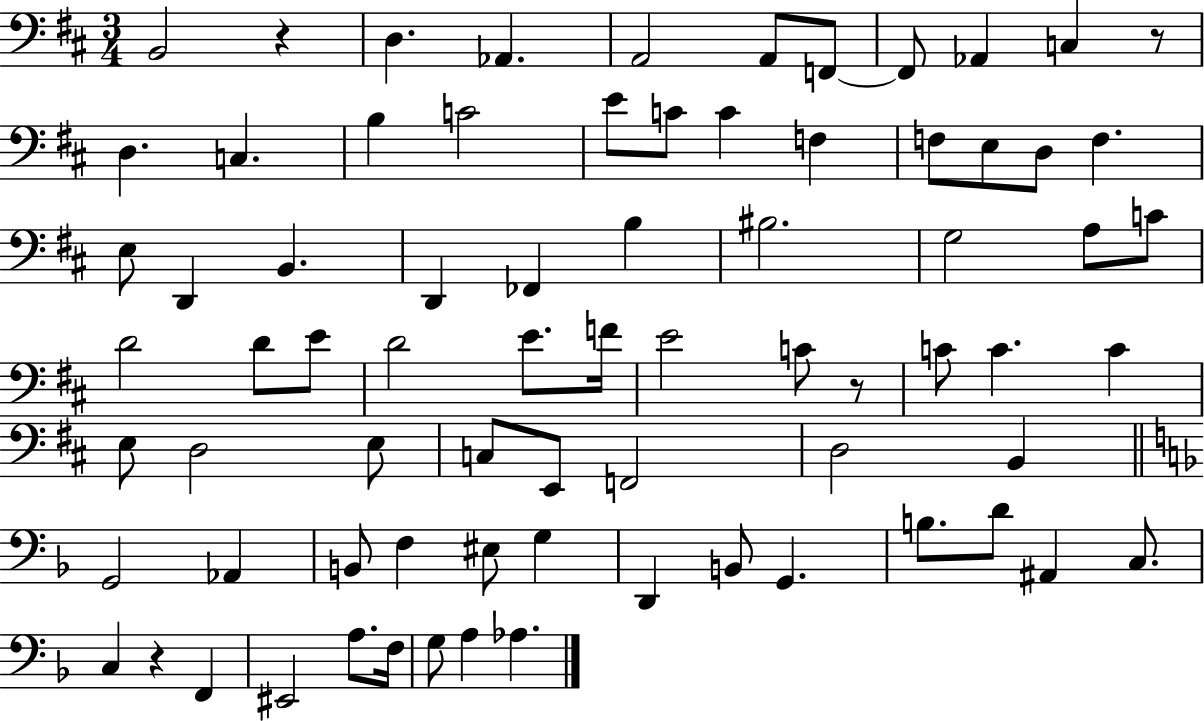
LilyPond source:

{
  \clef bass
  \numericTimeSignature
  \time 3/4
  \key d \major
  b,2 r4 | d4. aes,4. | a,2 a,8 f,8~ | f,8 aes,4 c4 r8 | \break d4. c4. | b4 c'2 | e'8 c'8 c'4 f4 | f8 e8 d8 f4. | \break e8 d,4 b,4. | d,4 fes,4 b4 | bis2. | g2 a8 c'8 | \break d'2 d'8 e'8 | d'2 e'8. f'16 | e'2 c'8 r8 | c'8 c'4. c'4 | \break e8 d2 e8 | c8 e,8 f,2 | d2 b,4 | \bar "||" \break \key f \major g,2 aes,4 | b,8 f4 eis8 g4 | d,4 b,8 g,4. | b8. d'8 ais,4 c8. | \break c4 r4 f,4 | eis,2 a8. f16 | g8 a4 aes4. | \bar "|."
}